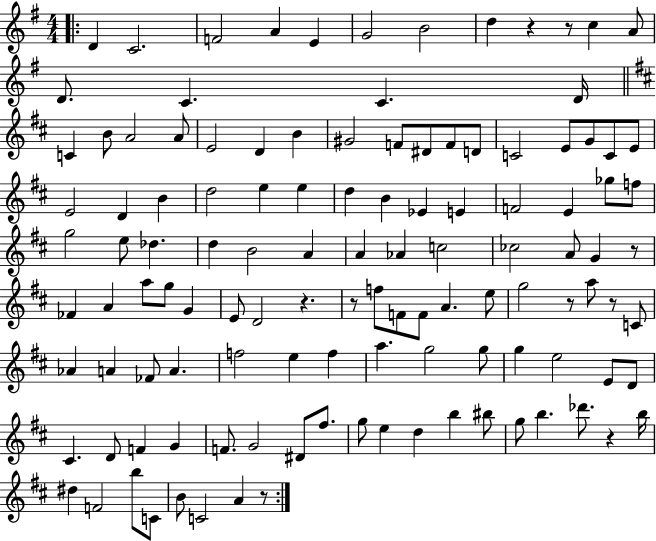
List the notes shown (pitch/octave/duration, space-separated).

D4/q C4/h. F4/h A4/q E4/q G4/h B4/h D5/q R/q R/e C5/q A4/e D4/e. C4/q. C4/q. D4/s C4/q B4/e A4/h A4/e E4/h D4/q B4/q G#4/h F4/e D#4/e F4/e D4/e C4/h E4/e G4/e C4/e E4/e E4/h D4/q B4/q D5/h E5/q E5/q D5/q B4/q Eb4/q E4/q F4/h E4/q Gb5/e F5/e G5/h E5/e Db5/q. D5/q B4/h A4/q A4/q Ab4/q C5/h Cb5/h A4/e G4/q R/e Fb4/q A4/q A5/e G5/e G4/q E4/e D4/h R/q. R/e F5/e F4/e F4/e A4/q. E5/e G5/h R/e A5/e R/e C4/e Ab4/q A4/q Fb4/e A4/q. F5/h E5/q F5/q A5/q. G5/h G5/e G5/q E5/h E4/e D4/e C#4/q. D4/e F4/q G4/q F4/e. G4/h D#4/e F#5/e. G5/e E5/q D5/q B5/q B#5/e G5/e B5/q. Db6/e. R/q B5/s D#5/q F4/h B5/e C4/e B4/e C4/h A4/q R/e